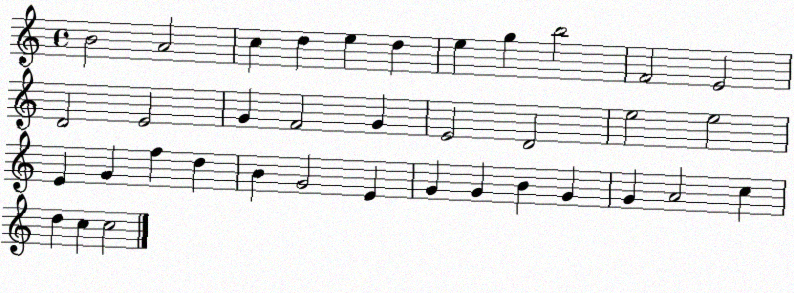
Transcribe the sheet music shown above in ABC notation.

X:1
T:
M:C
L:1/8
K:C
B4 A4 | c2 d2 e2 d2 | e2 g2 b4 | F4 E4 |
D4 E4 | G2 F4 G2 | E4 D4 | e4 e4 |
E2 G2 f2 d2 | B2 G4 E2 | G2 G2 B2 G2 | G2 A4 c2 |
d2 c2 c4 |]